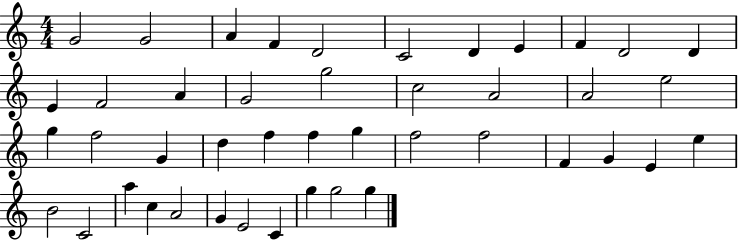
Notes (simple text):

G4/h G4/h A4/q F4/q D4/h C4/h D4/q E4/q F4/q D4/h D4/q E4/q F4/h A4/q G4/h G5/h C5/h A4/h A4/h E5/h G5/q F5/h G4/q D5/q F5/q F5/q G5/q F5/h F5/h F4/q G4/q E4/q E5/q B4/h C4/h A5/q C5/q A4/h G4/q E4/h C4/q G5/q G5/h G5/q